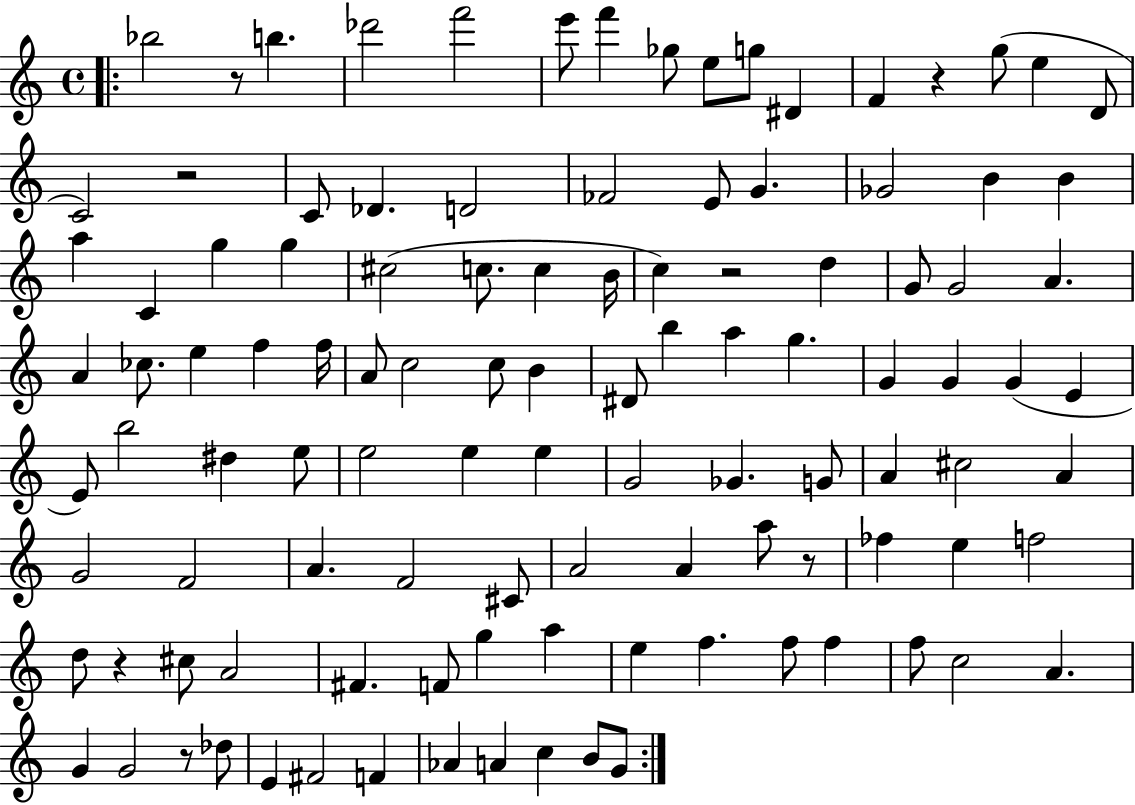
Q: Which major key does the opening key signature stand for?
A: C major